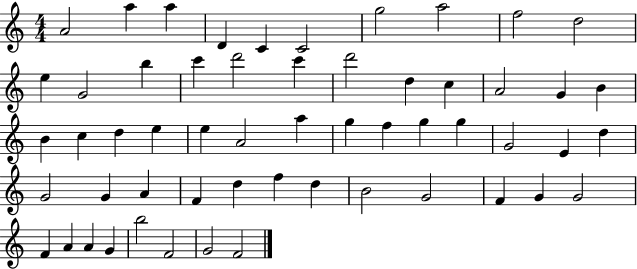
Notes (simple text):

A4/h A5/q A5/q D4/q C4/q C4/h G5/h A5/h F5/h D5/h E5/q G4/h B5/q C6/q D6/h C6/q D6/h D5/q C5/q A4/h G4/q B4/q B4/q C5/q D5/q E5/q E5/q A4/h A5/q G5/q F5/q G5/q G5/q G4/h E4/q D5/q G4/h G4/q A4/q F4/q D5/q F5/q D5/q B4/h G4/h F4/q G4/q G4/h F4/q A4/q A4/q G4/q B5/h F4/h G4/h F4/h